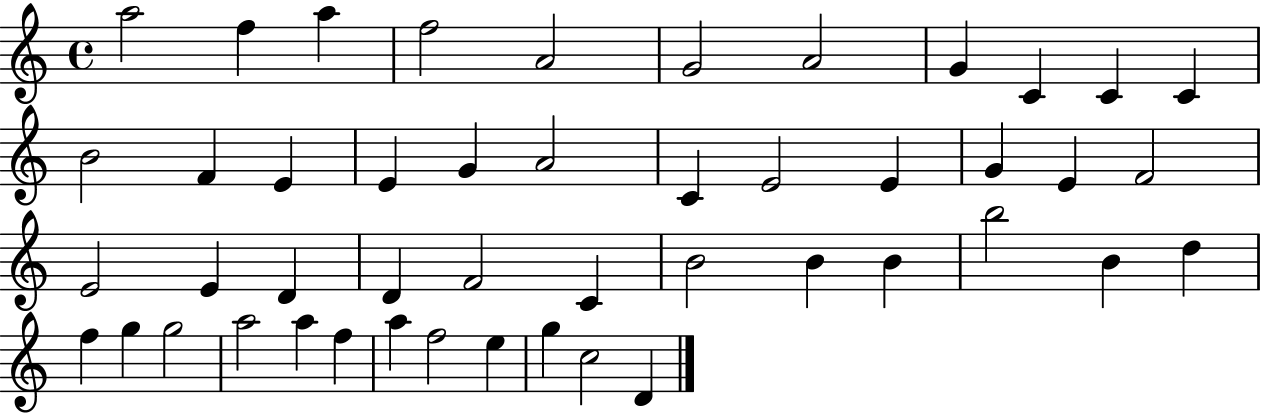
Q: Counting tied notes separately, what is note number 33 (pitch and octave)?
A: B5